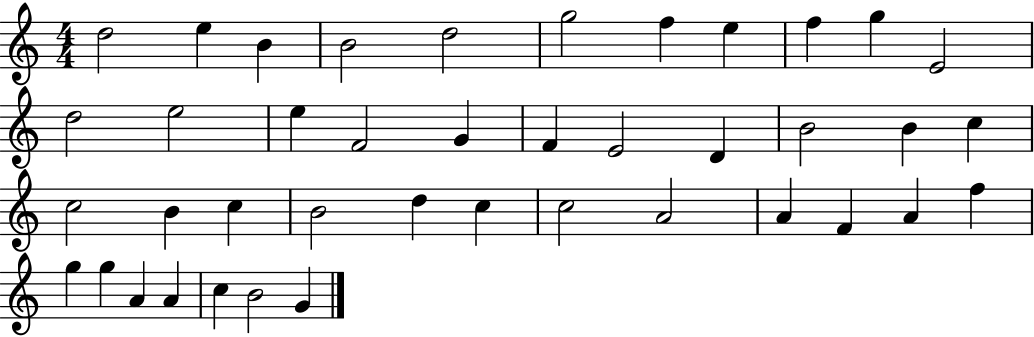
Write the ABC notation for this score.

X:1
T:
M:4/4
L:1/8
K:C
d4 e2 B2 | B4 d4 | g4 f2 e2 | f2 g2 E4 |
d4 e4 | e2 F4 G2 | F2 E4 D2 | B4 B2 c2 |
c4 B2 c2 | B4 d2 c2 | c4 A4 | A2 F2 A2 f2 |
g2 g2 A2 A2 | c2 B4 G2 |]